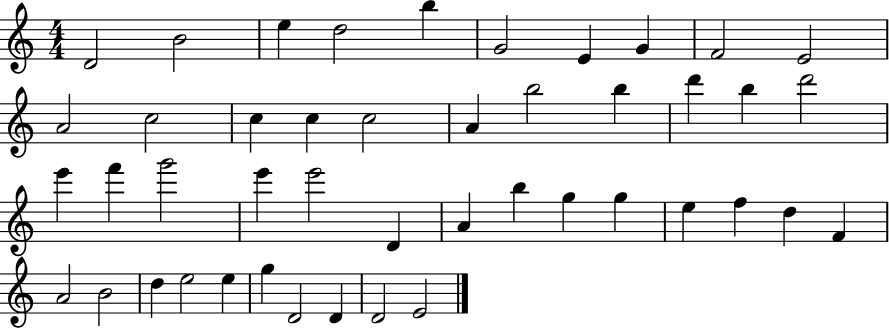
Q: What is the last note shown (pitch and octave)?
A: E4